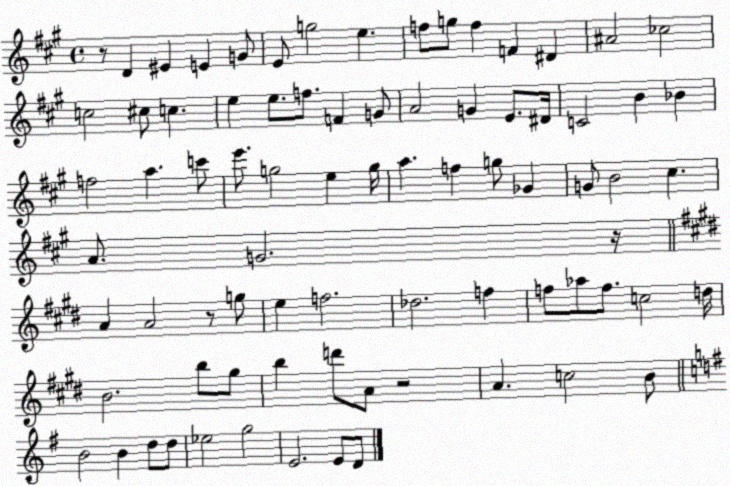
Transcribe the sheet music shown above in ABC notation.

X:1
T:
M:C
L:1/8
K:A
z D2 ^E2 =E2 =G | E =g4 e3 | =f =g =f2 =F2 ^D2 | ^A4 _c4 |
=c4 ^c =c3 | e2 e3/2 =f3/2 =F2 =G | A4 =G2 E3/2 ^D/2 | =C4 B2 _B2 |
=f4 a3 =c' | e'3/2 =g4 e2 =g/2 | a3 =f2 =g _G2 | =G B4 c3 |
A3/2 =G6 z/2 ||
K:E
A2 A4 z =g | e2 =f6 | _d6 =f2 | =f _a =f3/2 =c4 =d/2 |
B6 b g | b2 =d' A z4 | A3 =c4 B ||
K:G
B4 B2 d d | _e4 g4 | E6 E D |]